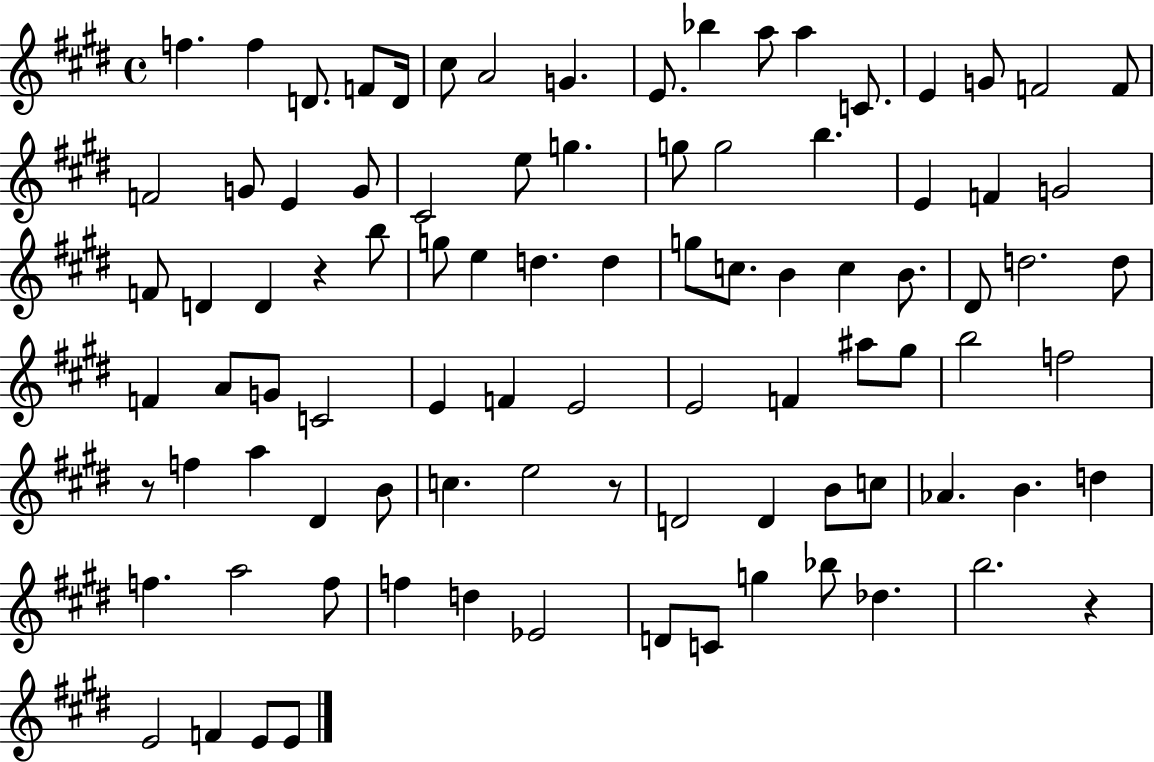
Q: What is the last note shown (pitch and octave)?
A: E4